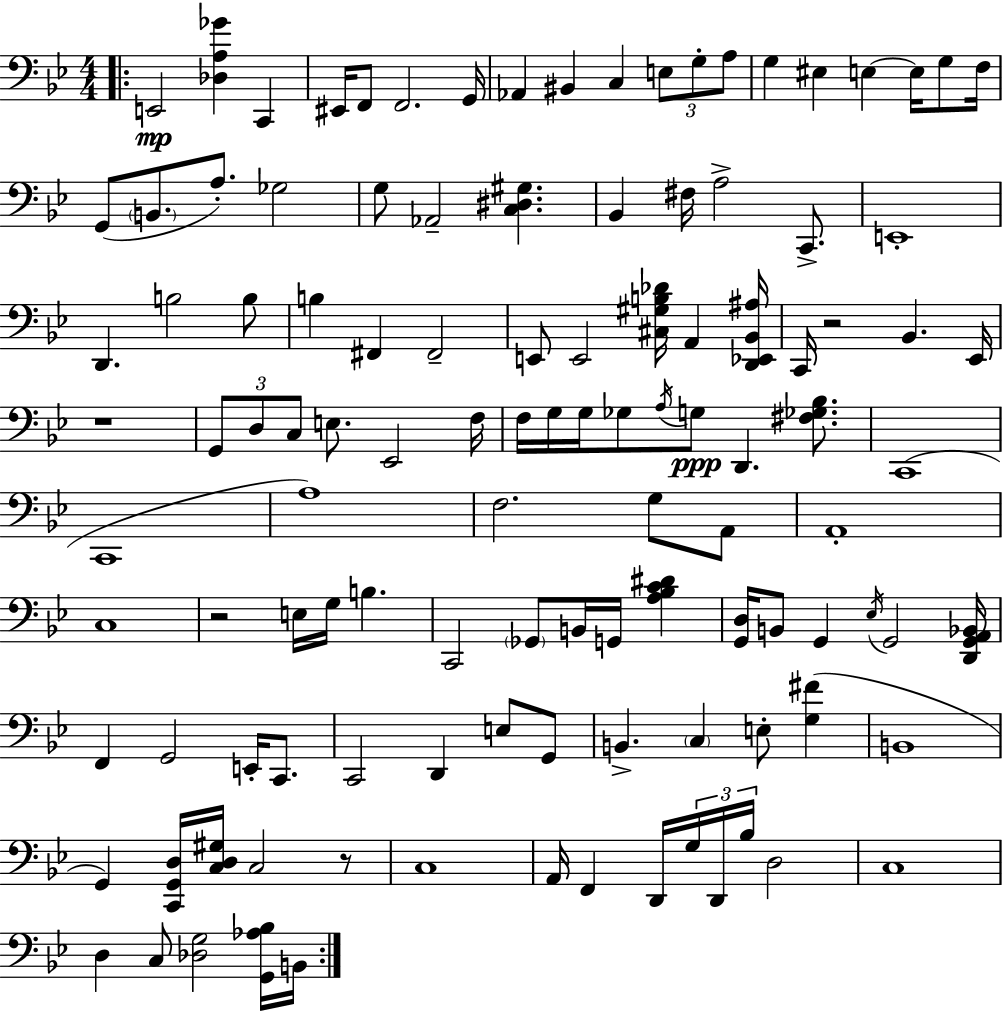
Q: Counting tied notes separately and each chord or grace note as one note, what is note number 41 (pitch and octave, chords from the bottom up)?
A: A2